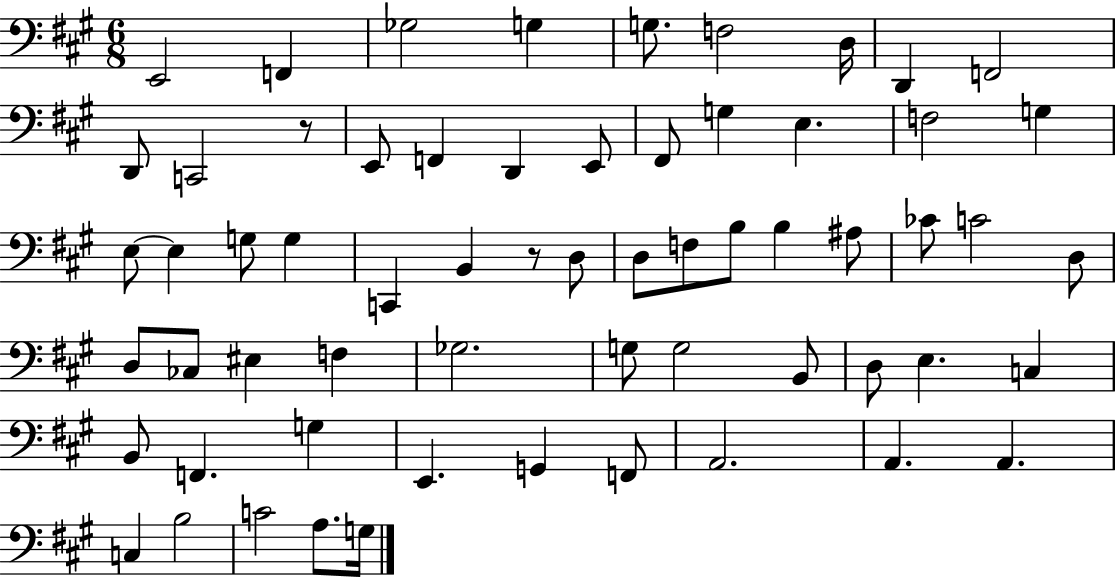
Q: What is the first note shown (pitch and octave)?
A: E2